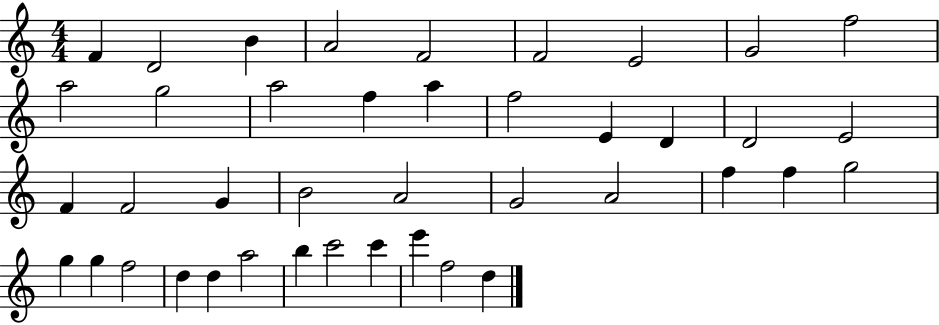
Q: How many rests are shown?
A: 0